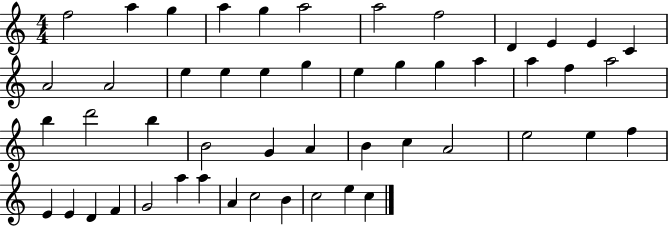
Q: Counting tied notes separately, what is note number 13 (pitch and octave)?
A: A4